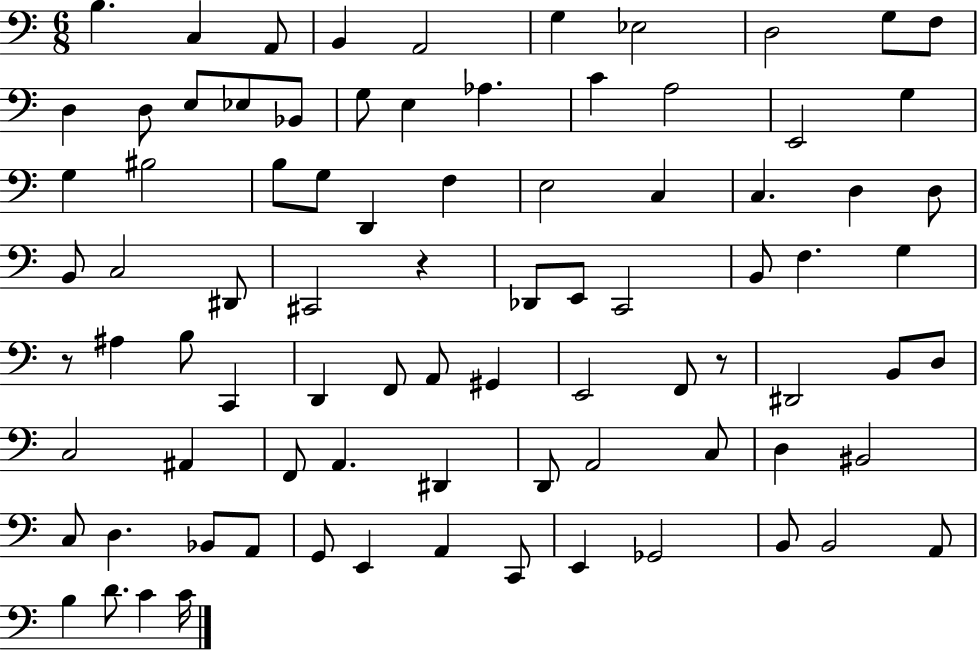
X:1
T:
M:6/8
L:1/8
K:C clef=bass
B,3 C,2 A,, | B,,2 A,,4 | G,2 _E,4 | D,4 G, F, |
D,2 D, E, _E, _B,, | G, E,2 _A,3 | C2 A,4 | E,,4 G,2 |
G,2 ^B,4 | B, G, D,,2 F,2 | E,4 C,2 | C,3 D,2 D, |
B,, C,4 ^D,, | ^C,,4 z2 | _D,, E,, C,,4 | B,, F,3 G,2 |
z ^A,2 B, C,,2 | D,,2 F,, A,, ^G,,2 | E,,4 F,, z | ^D,,4 B,, =D, |
C,4 ^A,,2 | F,, A,,3 ^D,,2 | D,, A,,4 C, | D,2 ^B,,4 |
C, D,3 _B,, A,, | G,, E,,2 A,,2 C,, | E,,2 _G,,4 | B,, B,,4 A,, |
B,2 D3/2 C2 C/2 |]